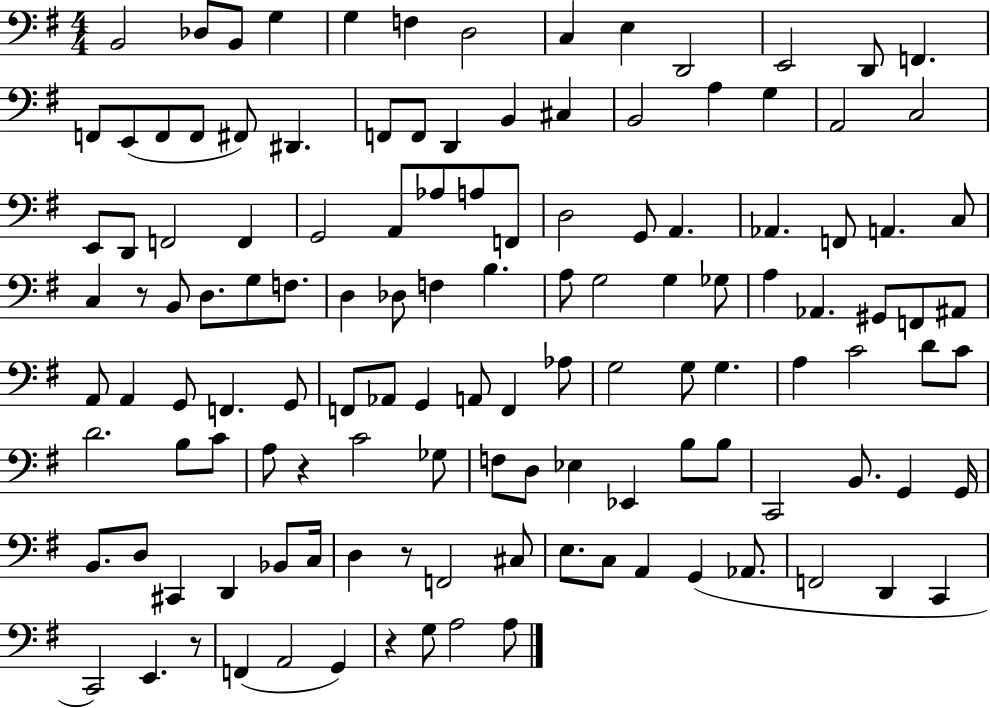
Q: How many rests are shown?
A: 5